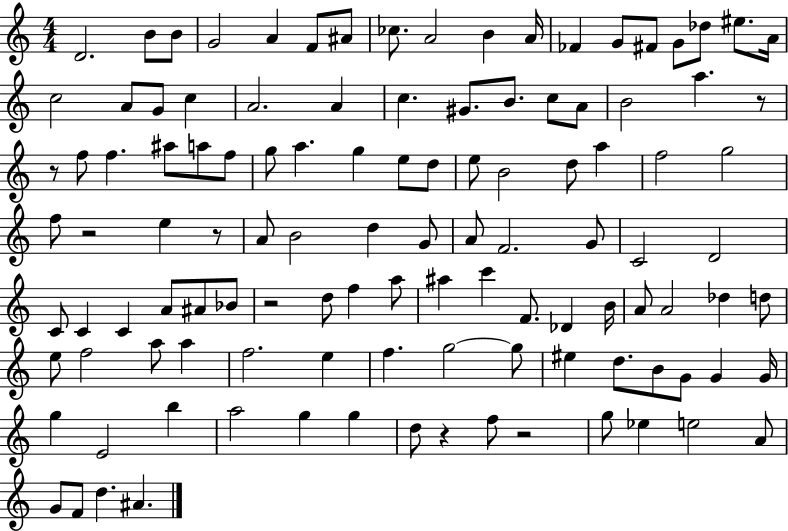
X:1
T:
M:4/4
L:1/8
K:C
D6 B B | G4 A2 F ^A | _c3/2 A4 B2 A/2 | _F2 G ^F G _d ^e3/2 A/2 |
c4 A G c2 | A6 A2 | c3 ^G3/2 B3/2 c A | B4 a3 z |
z f f3 ^a =a f | g a3 g2 e d | e B4 d a2 | f4 g4 |
f z4 e2 z | A B4 d2 G | A F6 G | C4 D4 |
C C2 C2 A ^A _B | z4 d f2 a | ^a2 c'2 F3/2 _D2 B/2 | A A4 _d2 =d |
e f4 a a2 | f6 e2 | f3 g4- g | ^e2 d3/2 B G G2 G/2 |
g2 E4 b2 | a4 g2 g2 | d z2 f z4 | g _e2 =e4 A |
G F d3 ^A3 |]